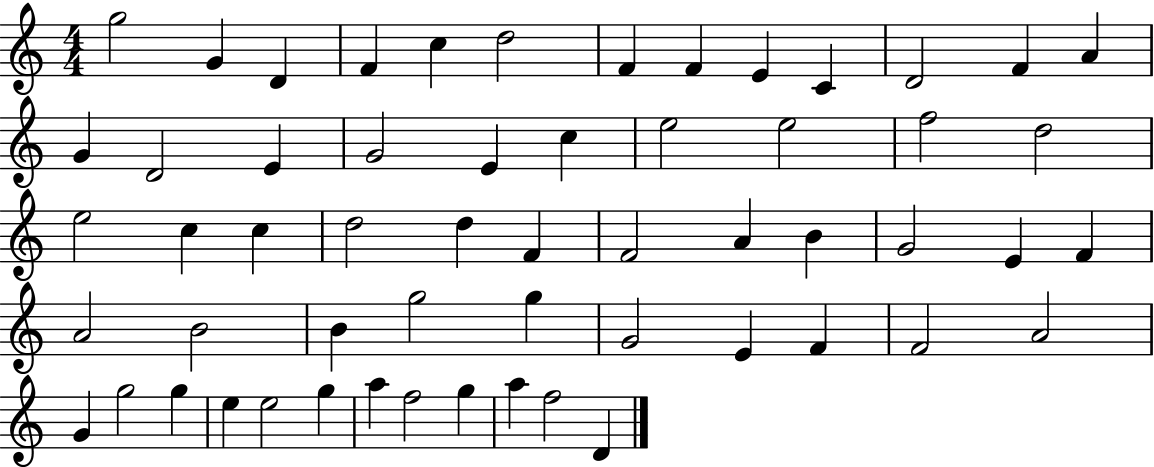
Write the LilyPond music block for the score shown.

{
  \clef treble
  \numericTimeSignature
  \time 4/4
  \key c \major
  g''2 g'4 d'4 | f'4 c''4 d''2 | f'4 f'4 e'4 c'4 | d'2 f'4 a'4 | \break g'4 d'2 e'4 | g'2 e'4 c''4 | e''2 e''2 | f''2 d''2 | \break e''2 c''4 c''4 | d''2 d''4 f'4 | f'2 a'4 b'4 | g'2 e'4 f'4 | \break a'2 b'2 | b'4 g''2 g''4 | g'2 e'4 f'4 | f'2 a'2 | \break g'4 g''2 g''4 | e''4 e''2 g''4 | a''4 f''2 g''4 | a''4 f''2 d'4 | \break \bar "|."
}